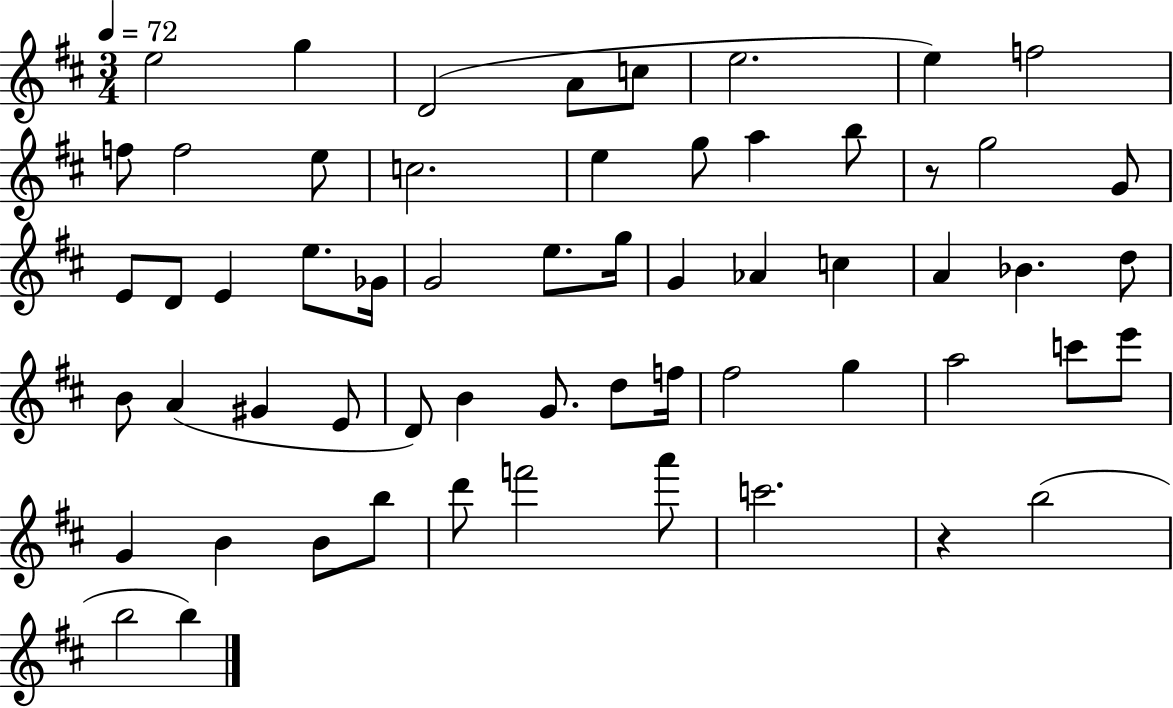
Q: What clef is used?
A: treble